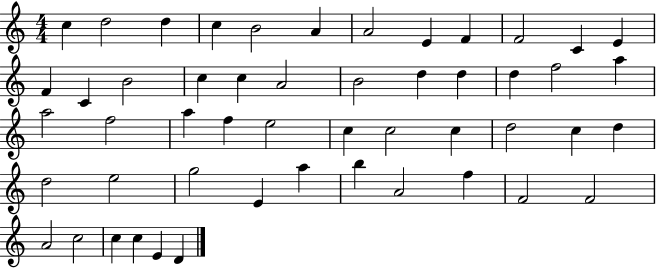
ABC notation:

X:1
T:
M:4/4
L:1/8
K:C
c2 d4 d2 | c2 B4 A2 | A4 E2 F2 | F4 C2 E2 |
F2 C2 B4 | c2 c2 A4 | B4 d2 d2 | d2 f4 a2 |
a4 f4 | a2 f2 e4 | c2 c4 c2 | d4 c2 d2 |
d4 e4 | g4 E2 a2 | b2 A4 f2 | F4 F4 |
A4 c4 | c2 c2 E2 D2 |]